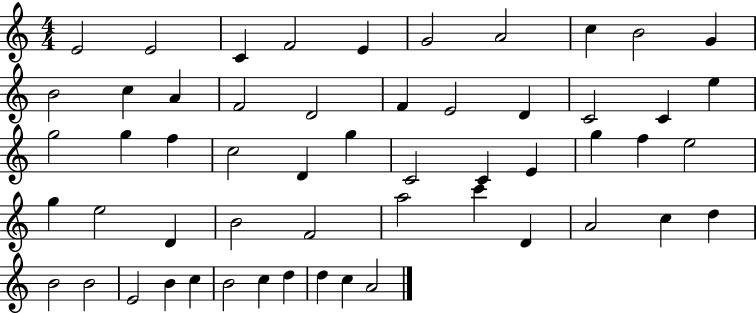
E4/h E4/h C4/q F4/h E4/q G4/h A4/h C5/q B4/h G4/q B4/h C5/q A4/q F4/h D4/h F4/q E4/h D4/q C4/h C4/q E5/q G5/h G5/q F5/q C5/h D4/q G5/q C4/h C4/q E4/q G5/q F5/q E5/h G5/q E5/h D4/q B4/h F4/h A5/h C6/q D4/q A4/h C5/q D5/q B4/h B4/h E4/h B4/q C5/q B4/h C5/q D5/q D5/q C5/q A4/h